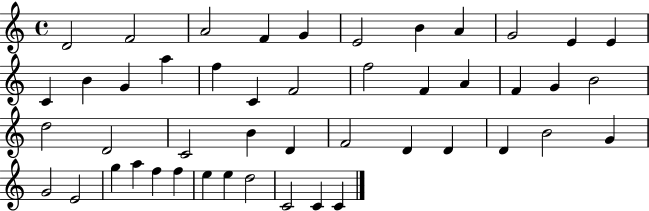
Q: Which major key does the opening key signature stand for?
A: C major